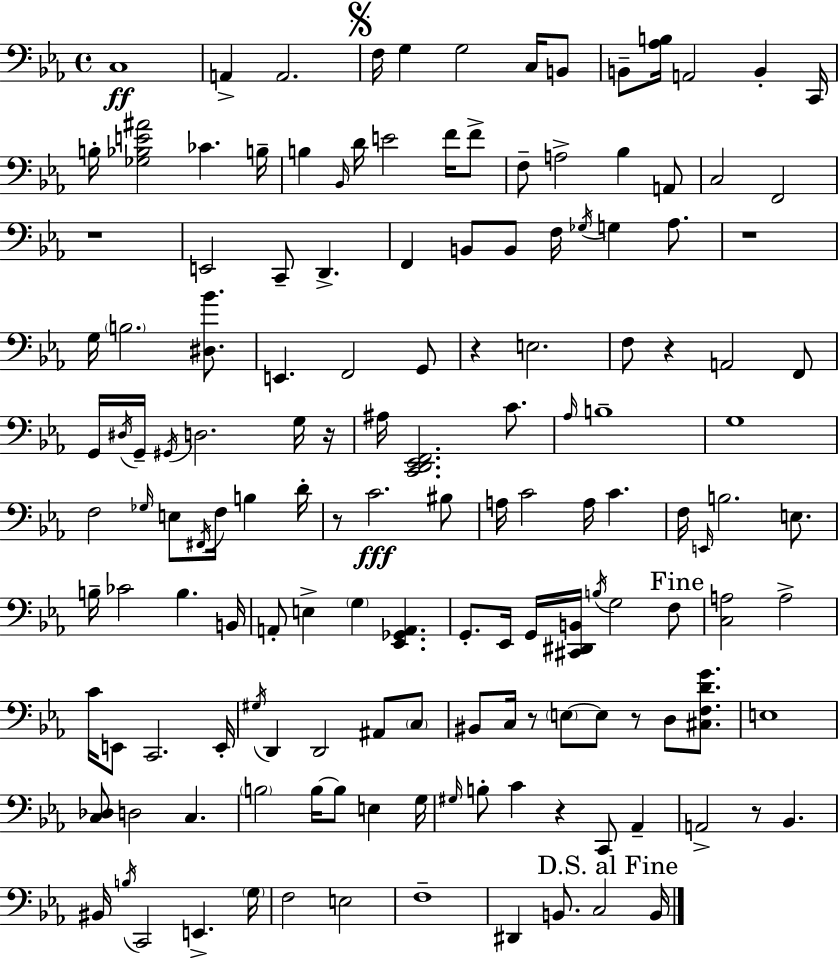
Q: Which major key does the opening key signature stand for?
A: Eb major